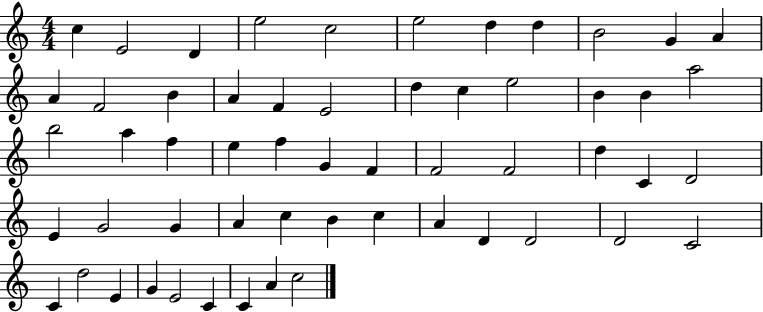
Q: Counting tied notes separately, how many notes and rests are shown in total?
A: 56